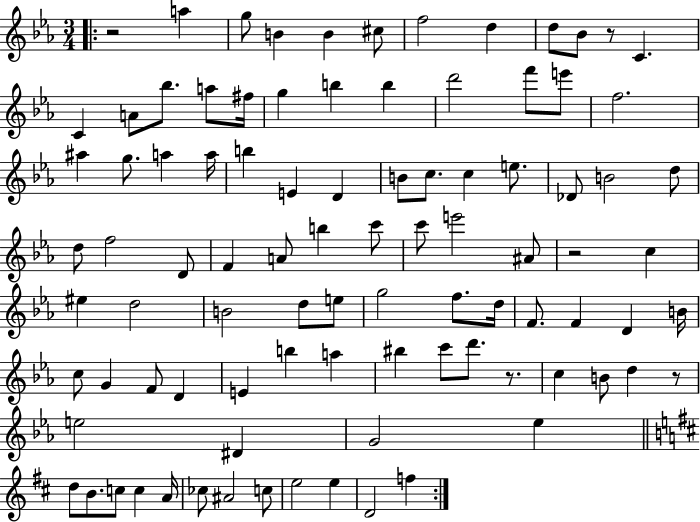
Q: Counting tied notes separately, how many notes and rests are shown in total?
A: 93